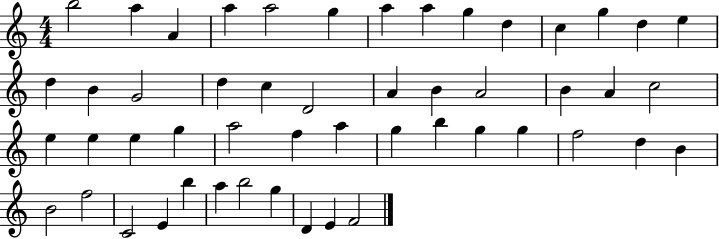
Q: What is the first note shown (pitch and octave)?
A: B5